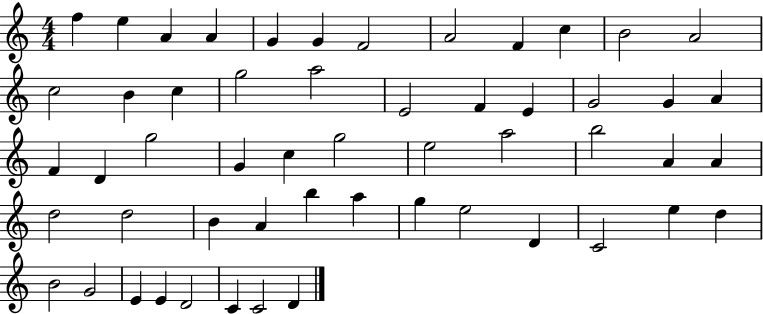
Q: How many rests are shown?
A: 0